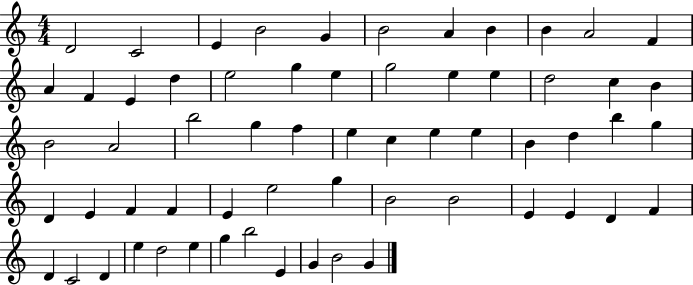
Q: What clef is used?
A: treble